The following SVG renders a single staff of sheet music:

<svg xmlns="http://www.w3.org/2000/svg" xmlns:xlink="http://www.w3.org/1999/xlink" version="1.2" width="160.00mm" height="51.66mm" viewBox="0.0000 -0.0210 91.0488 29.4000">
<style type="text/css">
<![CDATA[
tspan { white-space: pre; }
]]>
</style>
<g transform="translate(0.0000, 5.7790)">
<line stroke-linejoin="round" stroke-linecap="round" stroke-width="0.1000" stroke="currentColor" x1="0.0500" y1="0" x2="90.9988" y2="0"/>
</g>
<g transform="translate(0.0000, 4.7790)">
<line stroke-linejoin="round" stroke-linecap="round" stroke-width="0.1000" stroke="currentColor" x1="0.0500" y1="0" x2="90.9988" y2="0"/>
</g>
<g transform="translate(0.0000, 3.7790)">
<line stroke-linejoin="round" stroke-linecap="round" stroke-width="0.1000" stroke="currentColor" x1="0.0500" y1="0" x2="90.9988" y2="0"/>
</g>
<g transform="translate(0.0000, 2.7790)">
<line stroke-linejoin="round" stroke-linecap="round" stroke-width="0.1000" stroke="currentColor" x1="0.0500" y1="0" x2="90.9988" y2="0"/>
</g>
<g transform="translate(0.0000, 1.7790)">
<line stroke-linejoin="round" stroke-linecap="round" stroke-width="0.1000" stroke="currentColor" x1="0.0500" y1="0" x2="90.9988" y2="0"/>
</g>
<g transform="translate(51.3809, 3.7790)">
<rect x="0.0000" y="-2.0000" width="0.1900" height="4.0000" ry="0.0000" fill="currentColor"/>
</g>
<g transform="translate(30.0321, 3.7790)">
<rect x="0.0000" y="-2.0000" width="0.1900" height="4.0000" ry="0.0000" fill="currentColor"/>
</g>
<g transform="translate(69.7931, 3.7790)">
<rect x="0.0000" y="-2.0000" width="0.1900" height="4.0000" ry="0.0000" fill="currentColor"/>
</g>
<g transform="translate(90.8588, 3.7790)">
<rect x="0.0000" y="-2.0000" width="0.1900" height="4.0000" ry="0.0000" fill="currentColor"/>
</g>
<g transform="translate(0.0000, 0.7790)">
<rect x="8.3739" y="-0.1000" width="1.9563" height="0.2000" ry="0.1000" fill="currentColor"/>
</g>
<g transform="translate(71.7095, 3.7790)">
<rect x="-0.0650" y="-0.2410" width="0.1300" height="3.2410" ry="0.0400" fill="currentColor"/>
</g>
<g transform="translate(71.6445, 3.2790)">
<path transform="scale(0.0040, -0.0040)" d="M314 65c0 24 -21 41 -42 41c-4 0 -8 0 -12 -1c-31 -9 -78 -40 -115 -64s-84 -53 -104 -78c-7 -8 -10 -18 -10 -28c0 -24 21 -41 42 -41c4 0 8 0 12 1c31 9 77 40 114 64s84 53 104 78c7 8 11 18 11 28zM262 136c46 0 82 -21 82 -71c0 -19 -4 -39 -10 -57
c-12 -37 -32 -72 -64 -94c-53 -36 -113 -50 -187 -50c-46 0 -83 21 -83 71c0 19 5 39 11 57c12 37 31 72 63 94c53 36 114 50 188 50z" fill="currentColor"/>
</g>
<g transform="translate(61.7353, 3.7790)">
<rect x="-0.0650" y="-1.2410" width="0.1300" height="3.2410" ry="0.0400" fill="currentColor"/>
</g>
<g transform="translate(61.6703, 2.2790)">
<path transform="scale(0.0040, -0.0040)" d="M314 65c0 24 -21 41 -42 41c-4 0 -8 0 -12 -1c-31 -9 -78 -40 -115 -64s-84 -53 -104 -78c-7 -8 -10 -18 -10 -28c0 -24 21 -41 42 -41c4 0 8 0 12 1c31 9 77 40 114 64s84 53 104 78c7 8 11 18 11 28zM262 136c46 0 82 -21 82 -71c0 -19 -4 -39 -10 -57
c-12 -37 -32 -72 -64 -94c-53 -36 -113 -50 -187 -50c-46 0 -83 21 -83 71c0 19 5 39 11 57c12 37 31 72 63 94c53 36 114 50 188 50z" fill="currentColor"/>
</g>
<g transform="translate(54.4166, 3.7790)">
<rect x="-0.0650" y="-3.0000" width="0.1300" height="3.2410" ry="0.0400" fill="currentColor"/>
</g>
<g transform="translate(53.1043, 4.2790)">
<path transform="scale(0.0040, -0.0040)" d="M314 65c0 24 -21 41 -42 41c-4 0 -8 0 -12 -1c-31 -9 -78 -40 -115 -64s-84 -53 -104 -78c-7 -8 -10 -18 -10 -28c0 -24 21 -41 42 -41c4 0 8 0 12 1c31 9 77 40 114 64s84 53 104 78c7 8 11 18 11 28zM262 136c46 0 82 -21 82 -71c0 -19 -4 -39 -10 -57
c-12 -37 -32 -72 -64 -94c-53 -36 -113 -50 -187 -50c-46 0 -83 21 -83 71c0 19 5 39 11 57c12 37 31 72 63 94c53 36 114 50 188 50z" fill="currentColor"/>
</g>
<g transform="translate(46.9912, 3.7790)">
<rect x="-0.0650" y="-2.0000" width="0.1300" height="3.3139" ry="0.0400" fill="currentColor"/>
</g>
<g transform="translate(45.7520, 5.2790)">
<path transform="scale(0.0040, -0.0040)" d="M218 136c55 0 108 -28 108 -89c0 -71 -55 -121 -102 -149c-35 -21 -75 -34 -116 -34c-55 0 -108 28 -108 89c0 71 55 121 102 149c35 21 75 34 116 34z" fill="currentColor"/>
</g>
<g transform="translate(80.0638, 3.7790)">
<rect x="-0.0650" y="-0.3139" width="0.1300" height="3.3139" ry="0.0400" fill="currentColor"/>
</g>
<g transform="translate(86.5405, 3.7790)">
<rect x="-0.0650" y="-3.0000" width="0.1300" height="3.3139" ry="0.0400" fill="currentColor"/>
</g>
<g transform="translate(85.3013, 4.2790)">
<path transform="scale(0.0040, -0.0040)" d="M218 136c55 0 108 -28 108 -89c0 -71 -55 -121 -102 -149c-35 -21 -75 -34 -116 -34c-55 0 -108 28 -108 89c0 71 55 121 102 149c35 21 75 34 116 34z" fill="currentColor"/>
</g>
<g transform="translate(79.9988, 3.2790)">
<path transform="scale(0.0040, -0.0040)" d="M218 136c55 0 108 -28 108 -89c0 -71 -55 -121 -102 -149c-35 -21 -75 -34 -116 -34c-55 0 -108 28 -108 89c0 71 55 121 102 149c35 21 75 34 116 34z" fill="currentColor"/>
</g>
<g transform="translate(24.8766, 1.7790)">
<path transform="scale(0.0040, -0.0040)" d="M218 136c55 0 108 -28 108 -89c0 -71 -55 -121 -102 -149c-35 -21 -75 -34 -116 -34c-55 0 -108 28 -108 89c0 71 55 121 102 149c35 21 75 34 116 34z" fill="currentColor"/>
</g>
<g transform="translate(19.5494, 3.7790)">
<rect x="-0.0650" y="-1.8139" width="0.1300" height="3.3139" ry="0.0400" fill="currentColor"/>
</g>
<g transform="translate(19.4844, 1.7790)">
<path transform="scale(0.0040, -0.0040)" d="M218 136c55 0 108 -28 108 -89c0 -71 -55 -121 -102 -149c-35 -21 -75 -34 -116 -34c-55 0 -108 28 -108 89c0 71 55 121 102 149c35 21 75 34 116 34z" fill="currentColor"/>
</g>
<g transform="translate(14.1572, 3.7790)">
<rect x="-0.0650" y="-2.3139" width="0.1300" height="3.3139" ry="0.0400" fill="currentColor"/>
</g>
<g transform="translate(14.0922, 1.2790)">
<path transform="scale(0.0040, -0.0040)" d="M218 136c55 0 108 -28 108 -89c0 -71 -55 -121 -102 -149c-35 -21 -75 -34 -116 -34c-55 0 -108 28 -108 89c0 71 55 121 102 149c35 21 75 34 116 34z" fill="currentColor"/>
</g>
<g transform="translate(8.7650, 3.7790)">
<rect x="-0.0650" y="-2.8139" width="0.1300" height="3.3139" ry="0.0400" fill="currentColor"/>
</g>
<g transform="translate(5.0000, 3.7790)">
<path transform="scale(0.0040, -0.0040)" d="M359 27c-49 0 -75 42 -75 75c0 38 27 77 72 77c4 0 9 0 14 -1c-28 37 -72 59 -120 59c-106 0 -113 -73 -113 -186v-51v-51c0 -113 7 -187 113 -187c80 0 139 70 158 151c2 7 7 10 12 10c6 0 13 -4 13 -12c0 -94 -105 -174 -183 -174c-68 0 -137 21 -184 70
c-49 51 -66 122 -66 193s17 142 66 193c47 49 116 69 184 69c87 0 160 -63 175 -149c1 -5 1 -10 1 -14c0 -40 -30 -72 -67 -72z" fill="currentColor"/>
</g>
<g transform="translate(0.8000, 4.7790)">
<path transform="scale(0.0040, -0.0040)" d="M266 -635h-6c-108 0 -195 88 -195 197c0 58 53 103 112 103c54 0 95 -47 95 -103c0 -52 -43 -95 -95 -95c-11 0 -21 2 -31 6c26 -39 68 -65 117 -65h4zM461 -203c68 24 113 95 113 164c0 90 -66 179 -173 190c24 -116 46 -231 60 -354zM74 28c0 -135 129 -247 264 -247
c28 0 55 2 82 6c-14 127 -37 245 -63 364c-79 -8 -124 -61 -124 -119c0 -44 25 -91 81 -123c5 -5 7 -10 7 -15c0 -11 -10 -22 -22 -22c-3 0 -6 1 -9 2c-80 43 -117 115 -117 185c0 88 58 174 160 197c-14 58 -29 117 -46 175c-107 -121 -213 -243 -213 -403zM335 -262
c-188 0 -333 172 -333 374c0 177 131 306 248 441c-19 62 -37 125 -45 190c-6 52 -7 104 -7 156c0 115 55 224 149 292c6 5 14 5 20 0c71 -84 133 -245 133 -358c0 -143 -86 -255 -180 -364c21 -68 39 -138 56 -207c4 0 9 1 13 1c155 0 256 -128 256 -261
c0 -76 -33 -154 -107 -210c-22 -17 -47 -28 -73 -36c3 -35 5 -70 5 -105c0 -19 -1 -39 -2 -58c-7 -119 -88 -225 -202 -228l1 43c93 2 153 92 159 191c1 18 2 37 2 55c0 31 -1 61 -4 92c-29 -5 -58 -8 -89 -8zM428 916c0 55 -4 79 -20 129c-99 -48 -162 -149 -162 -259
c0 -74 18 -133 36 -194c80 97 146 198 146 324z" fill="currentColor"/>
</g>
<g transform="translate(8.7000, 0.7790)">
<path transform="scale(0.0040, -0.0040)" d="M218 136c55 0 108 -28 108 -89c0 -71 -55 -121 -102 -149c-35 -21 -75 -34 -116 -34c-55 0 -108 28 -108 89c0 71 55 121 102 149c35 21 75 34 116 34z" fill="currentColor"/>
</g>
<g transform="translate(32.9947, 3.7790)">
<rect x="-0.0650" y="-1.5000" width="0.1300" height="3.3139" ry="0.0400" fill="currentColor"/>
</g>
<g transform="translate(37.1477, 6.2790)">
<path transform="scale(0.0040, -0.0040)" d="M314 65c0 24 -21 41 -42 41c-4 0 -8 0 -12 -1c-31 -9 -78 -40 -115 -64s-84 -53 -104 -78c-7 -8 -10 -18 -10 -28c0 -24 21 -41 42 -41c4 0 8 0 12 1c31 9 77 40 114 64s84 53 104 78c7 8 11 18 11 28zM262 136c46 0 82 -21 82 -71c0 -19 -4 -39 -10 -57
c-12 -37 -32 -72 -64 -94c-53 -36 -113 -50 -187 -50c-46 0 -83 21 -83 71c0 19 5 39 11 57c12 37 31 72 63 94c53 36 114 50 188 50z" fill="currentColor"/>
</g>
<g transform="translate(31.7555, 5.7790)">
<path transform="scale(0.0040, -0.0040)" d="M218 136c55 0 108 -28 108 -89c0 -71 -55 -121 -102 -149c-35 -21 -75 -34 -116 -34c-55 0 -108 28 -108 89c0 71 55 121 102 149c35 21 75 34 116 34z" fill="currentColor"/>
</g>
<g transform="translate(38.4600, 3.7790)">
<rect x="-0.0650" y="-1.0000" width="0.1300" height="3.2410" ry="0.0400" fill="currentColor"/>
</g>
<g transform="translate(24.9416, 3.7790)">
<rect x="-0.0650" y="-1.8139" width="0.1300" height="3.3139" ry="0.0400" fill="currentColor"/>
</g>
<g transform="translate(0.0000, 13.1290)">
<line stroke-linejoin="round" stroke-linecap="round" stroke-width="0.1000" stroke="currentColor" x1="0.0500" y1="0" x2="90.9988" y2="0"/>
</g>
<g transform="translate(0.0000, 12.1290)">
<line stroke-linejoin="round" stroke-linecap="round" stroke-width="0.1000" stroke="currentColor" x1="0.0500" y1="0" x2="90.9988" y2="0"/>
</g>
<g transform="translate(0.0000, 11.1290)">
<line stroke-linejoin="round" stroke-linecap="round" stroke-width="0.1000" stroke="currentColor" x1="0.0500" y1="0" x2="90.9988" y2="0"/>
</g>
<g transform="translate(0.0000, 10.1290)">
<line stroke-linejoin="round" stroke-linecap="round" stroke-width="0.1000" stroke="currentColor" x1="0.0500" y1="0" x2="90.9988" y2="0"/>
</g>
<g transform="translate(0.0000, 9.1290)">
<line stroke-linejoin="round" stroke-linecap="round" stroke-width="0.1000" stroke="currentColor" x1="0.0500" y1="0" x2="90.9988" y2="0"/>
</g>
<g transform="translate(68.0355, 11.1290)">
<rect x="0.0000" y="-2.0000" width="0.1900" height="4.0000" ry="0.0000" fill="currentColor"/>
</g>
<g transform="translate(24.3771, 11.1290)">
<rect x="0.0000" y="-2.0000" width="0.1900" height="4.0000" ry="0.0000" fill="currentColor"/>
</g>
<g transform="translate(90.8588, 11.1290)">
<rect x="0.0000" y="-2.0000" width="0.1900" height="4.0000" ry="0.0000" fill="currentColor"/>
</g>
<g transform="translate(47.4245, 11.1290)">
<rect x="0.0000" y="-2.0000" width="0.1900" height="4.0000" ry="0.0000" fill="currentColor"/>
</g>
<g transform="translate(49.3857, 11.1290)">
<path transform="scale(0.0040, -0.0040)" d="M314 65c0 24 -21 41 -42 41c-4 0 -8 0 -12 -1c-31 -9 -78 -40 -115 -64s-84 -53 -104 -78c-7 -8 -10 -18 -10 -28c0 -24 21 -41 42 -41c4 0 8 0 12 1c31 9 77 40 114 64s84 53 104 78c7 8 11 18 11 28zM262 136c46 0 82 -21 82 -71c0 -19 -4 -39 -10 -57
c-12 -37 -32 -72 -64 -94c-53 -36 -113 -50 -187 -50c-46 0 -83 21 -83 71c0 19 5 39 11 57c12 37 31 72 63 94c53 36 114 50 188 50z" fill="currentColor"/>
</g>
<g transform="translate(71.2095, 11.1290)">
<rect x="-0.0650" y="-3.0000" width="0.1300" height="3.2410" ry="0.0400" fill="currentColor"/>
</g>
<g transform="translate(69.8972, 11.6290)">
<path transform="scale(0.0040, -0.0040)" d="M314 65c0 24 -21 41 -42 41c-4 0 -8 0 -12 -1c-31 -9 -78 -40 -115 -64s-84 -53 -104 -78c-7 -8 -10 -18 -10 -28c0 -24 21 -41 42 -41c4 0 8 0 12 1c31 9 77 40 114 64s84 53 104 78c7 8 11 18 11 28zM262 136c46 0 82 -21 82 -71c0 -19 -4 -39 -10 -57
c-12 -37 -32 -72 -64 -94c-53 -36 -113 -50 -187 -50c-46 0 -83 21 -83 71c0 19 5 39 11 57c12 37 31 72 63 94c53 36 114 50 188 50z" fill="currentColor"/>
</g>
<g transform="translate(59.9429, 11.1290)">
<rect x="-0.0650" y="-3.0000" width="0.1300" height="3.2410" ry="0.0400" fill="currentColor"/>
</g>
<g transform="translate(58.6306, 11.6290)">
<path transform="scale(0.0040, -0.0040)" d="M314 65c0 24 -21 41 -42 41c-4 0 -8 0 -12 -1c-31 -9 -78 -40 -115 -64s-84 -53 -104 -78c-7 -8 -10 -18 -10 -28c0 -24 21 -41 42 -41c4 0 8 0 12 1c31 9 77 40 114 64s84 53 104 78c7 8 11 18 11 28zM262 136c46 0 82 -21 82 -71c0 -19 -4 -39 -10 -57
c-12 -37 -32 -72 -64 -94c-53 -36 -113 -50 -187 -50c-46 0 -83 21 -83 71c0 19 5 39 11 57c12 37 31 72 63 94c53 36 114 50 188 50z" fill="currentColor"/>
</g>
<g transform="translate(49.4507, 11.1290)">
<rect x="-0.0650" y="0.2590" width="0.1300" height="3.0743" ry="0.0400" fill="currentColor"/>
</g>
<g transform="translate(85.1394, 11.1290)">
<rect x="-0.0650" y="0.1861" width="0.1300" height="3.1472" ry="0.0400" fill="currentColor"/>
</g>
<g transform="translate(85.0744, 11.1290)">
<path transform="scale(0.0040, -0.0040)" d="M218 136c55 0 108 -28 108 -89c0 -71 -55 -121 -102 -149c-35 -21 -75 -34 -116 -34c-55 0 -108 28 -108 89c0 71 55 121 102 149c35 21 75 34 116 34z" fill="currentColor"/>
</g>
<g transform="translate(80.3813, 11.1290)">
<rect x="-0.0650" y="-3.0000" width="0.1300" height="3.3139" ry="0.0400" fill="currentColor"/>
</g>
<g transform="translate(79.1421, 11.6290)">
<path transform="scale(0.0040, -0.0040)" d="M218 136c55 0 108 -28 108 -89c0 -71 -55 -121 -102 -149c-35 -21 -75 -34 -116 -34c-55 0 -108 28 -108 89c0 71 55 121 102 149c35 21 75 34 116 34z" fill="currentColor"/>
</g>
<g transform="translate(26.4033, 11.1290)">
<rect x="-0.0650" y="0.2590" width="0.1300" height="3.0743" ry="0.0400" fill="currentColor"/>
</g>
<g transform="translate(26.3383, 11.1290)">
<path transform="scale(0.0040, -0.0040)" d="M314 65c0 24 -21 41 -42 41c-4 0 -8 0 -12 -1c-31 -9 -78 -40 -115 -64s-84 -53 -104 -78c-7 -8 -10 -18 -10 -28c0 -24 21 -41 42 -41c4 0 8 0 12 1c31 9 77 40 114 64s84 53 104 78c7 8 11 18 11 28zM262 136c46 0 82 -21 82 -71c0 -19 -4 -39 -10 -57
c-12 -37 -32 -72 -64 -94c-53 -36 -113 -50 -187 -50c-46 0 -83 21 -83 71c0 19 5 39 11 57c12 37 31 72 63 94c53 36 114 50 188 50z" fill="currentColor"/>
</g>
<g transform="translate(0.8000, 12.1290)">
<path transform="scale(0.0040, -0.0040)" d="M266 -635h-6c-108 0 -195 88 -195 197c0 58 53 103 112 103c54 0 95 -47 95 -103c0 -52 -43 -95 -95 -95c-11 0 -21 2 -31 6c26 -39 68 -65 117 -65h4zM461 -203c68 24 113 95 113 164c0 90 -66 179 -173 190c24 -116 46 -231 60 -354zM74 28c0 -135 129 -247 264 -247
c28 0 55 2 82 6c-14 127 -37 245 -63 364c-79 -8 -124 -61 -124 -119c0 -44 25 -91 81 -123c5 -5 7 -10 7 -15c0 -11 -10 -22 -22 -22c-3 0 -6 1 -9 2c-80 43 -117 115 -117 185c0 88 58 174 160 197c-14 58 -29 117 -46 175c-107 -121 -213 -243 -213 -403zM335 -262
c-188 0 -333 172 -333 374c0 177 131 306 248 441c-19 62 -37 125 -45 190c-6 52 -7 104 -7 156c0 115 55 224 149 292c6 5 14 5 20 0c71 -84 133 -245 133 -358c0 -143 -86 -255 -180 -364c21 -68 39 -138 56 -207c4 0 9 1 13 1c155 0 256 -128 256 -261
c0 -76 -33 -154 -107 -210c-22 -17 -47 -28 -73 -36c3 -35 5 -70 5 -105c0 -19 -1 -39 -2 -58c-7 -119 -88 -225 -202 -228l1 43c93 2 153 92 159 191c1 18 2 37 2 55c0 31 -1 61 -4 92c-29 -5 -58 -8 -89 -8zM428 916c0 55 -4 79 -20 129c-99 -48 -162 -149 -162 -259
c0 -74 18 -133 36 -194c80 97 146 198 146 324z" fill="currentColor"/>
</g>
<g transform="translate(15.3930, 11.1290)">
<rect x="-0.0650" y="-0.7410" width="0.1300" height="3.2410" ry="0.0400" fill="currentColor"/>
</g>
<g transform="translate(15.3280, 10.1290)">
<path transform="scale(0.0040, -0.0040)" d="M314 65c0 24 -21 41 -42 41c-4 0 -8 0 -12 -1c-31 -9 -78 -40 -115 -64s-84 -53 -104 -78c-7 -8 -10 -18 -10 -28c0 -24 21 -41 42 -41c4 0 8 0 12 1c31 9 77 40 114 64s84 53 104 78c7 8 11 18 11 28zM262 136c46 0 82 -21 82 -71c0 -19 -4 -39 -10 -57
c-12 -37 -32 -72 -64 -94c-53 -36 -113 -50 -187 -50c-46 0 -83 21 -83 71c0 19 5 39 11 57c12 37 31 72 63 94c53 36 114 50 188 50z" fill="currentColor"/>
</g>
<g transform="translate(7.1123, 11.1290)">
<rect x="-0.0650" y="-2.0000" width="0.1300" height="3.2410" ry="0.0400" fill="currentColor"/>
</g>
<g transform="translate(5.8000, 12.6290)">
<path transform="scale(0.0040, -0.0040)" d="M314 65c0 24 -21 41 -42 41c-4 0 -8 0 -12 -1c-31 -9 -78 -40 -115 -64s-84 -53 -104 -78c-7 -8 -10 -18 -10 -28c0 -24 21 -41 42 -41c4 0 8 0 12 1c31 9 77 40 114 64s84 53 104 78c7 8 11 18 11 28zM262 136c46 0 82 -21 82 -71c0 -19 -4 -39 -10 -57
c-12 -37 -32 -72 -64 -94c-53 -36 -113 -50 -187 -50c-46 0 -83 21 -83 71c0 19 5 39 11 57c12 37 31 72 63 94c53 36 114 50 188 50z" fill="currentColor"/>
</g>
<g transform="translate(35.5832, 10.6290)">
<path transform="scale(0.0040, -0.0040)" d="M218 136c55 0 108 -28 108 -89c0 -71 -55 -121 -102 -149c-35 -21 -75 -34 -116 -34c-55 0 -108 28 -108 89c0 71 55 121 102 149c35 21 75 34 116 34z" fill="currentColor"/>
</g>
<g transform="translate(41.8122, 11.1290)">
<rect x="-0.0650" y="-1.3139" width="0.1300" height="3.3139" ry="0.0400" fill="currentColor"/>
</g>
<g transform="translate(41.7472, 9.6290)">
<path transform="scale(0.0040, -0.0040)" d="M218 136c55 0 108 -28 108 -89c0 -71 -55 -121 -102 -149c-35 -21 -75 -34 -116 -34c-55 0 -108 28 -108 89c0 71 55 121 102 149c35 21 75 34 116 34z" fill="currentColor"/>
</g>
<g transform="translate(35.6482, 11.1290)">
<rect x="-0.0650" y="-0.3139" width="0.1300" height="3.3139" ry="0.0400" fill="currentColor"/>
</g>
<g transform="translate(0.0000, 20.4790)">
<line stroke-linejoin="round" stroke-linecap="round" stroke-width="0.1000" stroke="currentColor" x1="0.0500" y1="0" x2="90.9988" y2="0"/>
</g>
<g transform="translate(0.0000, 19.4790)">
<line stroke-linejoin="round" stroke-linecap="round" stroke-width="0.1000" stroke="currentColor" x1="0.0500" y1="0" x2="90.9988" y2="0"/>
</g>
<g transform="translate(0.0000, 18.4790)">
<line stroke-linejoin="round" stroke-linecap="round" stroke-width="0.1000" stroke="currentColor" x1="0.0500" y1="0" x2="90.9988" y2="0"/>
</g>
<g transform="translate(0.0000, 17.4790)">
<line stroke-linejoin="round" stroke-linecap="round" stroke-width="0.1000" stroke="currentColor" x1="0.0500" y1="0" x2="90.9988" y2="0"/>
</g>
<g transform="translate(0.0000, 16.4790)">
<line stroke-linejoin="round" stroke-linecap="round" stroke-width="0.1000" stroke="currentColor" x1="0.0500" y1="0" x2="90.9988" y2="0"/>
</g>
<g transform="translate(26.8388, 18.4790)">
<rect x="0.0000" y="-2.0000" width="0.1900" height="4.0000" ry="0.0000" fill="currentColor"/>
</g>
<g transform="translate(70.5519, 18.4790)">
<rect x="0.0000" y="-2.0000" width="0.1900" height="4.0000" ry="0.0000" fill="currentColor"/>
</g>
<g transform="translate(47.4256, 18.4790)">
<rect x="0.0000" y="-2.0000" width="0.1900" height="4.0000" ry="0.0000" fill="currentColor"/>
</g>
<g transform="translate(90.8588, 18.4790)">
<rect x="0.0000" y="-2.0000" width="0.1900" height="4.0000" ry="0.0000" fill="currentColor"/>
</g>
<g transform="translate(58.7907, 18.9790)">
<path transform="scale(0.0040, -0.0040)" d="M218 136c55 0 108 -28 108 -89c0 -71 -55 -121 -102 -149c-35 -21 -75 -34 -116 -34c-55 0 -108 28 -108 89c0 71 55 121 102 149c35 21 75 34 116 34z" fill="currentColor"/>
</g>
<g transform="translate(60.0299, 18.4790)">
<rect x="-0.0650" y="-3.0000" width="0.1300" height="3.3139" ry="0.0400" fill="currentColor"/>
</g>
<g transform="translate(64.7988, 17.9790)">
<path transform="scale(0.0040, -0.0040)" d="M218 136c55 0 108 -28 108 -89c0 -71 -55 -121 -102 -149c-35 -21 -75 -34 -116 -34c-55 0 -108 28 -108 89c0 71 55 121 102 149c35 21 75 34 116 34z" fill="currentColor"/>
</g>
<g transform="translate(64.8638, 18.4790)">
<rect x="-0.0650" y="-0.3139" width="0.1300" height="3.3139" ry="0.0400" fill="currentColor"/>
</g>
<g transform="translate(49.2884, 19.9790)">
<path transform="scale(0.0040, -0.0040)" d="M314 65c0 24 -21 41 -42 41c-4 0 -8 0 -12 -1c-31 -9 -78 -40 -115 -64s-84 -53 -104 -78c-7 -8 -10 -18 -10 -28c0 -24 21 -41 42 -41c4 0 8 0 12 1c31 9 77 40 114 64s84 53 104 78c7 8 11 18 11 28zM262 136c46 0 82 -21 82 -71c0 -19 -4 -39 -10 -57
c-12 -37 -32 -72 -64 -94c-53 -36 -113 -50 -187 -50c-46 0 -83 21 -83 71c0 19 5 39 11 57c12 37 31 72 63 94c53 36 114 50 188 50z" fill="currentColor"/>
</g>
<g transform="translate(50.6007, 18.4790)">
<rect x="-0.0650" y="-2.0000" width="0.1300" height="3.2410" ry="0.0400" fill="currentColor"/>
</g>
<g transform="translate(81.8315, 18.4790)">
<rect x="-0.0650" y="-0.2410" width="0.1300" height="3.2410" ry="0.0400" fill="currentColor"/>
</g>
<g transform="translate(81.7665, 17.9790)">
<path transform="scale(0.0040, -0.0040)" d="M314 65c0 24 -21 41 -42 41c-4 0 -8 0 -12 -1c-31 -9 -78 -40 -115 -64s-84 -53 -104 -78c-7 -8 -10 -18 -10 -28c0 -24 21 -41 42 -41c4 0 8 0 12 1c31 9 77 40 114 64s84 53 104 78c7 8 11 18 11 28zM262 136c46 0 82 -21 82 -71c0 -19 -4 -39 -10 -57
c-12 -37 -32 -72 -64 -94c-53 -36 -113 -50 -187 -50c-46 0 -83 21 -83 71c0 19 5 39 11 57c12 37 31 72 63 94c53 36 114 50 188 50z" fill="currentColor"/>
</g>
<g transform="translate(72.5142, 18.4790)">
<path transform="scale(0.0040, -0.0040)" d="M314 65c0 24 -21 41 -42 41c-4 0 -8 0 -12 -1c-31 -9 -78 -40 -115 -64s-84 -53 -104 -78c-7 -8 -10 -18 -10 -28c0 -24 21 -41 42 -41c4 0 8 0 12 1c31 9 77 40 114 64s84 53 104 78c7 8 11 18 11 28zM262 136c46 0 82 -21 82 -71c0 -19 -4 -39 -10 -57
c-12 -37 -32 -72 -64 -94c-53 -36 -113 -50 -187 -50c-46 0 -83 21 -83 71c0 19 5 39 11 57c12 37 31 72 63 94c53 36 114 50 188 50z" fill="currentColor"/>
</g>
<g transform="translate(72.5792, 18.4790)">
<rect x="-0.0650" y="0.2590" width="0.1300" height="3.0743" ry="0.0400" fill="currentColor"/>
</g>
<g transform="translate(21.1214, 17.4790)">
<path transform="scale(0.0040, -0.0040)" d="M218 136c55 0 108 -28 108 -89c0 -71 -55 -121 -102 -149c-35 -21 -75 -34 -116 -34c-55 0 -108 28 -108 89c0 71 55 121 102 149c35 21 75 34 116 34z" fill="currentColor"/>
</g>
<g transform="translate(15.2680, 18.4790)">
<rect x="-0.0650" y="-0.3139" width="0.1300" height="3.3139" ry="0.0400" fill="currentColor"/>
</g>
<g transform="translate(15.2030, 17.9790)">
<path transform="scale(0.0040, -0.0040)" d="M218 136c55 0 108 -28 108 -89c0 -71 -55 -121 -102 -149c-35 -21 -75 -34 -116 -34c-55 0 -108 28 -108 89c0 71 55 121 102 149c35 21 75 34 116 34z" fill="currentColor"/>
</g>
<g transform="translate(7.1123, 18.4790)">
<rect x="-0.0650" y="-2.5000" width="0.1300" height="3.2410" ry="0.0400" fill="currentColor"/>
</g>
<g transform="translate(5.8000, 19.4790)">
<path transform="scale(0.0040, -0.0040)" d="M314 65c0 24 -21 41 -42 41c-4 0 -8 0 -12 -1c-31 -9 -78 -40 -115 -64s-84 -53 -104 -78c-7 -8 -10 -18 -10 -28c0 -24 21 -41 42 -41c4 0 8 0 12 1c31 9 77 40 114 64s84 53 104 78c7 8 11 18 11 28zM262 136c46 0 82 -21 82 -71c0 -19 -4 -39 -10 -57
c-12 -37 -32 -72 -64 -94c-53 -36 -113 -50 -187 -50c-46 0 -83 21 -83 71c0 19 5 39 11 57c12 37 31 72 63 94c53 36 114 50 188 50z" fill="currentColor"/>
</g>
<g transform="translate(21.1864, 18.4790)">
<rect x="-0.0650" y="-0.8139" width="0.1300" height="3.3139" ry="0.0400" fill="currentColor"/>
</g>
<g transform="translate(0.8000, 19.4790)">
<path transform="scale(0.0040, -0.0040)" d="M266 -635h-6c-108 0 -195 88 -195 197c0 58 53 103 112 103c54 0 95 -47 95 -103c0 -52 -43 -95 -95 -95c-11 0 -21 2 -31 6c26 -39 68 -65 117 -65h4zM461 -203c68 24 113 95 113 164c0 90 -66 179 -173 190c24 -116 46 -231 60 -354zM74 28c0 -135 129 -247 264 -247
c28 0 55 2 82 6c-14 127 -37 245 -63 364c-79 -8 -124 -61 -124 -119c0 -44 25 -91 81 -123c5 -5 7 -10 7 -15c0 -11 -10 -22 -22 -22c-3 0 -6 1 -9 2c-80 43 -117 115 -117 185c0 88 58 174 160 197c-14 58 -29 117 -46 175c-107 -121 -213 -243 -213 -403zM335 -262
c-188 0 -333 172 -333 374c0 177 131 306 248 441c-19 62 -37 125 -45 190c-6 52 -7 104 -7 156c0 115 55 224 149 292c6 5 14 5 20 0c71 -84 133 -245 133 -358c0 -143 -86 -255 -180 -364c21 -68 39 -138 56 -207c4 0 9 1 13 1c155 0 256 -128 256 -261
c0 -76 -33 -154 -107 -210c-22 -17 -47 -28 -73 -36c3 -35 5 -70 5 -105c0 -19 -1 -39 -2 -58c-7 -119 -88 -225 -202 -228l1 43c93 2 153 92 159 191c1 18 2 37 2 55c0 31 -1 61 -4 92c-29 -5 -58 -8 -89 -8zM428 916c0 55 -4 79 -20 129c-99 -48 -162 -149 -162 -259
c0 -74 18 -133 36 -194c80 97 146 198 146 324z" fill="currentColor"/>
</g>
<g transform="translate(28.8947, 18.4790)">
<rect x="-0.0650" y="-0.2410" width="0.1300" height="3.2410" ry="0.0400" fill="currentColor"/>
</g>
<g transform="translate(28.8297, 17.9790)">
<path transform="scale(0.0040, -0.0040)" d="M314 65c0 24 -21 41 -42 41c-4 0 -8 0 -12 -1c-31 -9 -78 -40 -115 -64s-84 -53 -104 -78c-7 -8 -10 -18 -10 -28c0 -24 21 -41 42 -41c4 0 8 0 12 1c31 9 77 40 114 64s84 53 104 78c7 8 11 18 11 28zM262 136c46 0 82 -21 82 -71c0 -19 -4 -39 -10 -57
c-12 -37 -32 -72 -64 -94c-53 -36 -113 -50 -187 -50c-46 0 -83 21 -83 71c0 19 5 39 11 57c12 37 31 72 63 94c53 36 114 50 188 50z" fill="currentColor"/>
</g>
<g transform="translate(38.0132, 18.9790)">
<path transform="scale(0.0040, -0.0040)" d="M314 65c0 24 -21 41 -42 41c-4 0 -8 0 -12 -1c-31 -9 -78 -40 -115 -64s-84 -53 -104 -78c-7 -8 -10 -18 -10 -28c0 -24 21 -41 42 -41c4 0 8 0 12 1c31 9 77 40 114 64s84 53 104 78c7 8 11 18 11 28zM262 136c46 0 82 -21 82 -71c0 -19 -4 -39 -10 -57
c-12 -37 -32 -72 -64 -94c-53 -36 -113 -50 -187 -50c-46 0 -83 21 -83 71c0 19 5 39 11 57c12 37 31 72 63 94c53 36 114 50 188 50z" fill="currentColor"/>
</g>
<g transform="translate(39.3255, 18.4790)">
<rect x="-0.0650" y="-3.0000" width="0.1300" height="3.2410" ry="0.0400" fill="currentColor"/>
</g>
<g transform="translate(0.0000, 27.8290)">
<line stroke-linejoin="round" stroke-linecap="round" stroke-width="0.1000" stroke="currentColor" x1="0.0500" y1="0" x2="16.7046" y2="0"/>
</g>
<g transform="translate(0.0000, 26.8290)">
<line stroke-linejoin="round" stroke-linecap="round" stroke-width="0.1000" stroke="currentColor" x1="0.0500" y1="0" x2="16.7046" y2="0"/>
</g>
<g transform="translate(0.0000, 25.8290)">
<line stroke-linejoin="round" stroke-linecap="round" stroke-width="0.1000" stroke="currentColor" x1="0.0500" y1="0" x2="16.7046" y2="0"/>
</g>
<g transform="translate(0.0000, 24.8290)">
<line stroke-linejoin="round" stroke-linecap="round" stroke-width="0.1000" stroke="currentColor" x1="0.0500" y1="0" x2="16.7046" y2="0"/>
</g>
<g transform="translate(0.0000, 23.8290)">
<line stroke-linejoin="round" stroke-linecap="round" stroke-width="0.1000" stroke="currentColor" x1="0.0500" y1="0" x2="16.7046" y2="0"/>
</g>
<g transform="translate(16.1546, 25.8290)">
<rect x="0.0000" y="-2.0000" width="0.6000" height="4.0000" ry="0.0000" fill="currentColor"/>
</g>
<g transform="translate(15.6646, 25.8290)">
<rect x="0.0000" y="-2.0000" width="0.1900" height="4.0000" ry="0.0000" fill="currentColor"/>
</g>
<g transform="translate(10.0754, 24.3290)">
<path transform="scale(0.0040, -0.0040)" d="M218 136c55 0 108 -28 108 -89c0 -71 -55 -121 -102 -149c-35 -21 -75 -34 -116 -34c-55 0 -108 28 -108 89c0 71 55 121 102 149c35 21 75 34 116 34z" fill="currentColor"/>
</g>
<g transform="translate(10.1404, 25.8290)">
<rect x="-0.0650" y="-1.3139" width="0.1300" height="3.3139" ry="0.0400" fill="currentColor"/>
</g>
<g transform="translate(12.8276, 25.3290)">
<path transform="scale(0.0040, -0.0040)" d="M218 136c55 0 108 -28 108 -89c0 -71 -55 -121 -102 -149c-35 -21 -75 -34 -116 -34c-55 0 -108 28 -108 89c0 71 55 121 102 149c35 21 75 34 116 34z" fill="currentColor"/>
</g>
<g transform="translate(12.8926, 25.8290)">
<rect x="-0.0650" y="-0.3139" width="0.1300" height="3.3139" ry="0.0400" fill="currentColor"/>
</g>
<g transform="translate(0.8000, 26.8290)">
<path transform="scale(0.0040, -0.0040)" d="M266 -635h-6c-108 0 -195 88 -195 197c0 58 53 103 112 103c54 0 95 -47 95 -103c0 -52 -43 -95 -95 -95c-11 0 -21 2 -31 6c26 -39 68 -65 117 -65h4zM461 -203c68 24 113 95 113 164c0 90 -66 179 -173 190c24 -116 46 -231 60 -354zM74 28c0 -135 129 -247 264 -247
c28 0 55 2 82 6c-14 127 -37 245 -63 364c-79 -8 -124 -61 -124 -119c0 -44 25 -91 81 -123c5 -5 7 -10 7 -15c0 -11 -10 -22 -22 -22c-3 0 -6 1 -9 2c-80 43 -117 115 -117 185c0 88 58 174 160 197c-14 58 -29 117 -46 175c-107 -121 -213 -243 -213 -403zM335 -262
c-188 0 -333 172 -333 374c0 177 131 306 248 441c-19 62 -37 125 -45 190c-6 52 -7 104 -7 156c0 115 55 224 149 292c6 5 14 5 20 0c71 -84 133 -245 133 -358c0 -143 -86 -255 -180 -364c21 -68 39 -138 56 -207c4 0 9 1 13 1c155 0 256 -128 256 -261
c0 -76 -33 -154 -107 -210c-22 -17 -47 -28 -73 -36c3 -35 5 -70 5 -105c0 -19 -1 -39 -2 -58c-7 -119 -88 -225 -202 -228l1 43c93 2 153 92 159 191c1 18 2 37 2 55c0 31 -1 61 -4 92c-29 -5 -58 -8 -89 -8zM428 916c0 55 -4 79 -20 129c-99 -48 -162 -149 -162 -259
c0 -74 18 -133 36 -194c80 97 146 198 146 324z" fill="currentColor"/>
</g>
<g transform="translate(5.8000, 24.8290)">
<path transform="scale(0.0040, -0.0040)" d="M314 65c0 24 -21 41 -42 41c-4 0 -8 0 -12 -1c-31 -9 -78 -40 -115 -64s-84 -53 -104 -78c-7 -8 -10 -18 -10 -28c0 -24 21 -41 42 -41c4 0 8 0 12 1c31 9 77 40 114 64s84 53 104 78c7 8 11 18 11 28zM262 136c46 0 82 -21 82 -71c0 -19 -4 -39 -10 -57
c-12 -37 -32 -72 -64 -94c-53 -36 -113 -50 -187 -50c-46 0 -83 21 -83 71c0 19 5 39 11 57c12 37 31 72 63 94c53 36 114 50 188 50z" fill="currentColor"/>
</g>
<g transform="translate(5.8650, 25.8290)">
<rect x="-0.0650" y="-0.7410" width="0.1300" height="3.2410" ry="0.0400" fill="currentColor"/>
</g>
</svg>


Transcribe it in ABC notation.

X:1
T:
M:C
L:1/8
K:C
a2 g2 f2 f2 | E2 D4 F2 | A4 e4 | c4 c2 A2 |
F4 d4 | B4 c2 e2 | B4 A4 | A4 A2 B2 |
G4 c2 d2 | c4 A4 | F4 A2 c2 | B4 c4 |
d4 e2 c2 |]